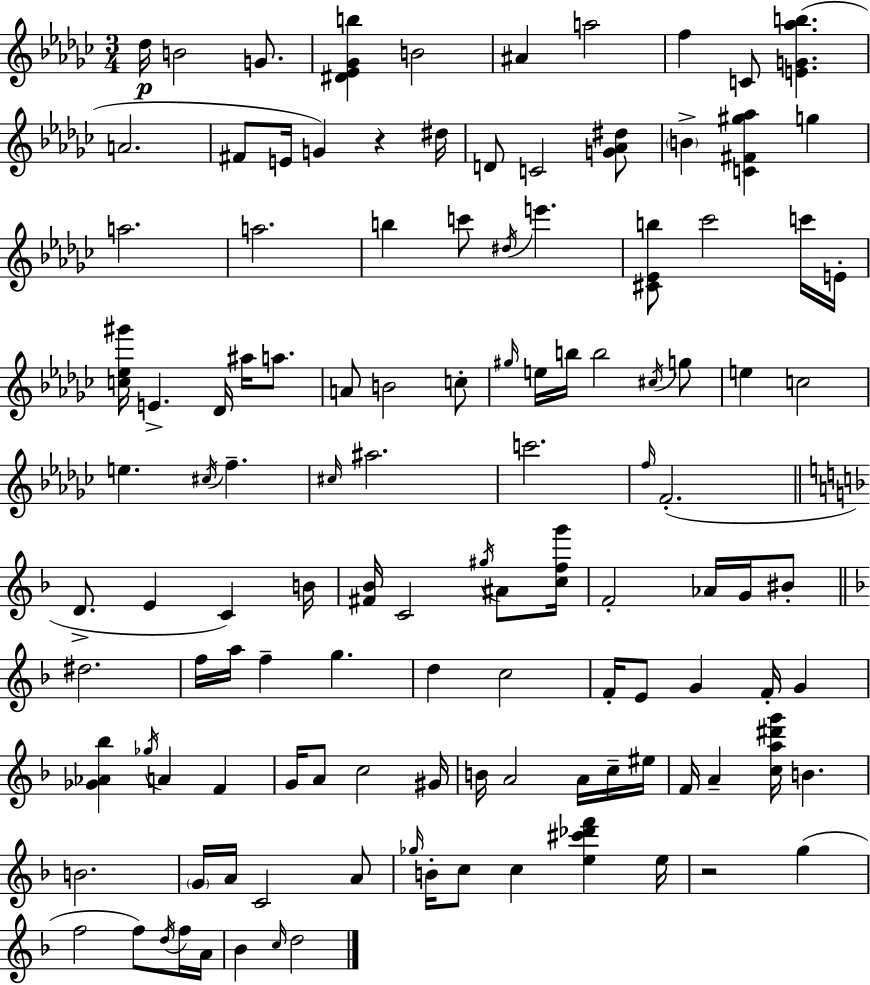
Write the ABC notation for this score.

X:1
T:
M:3/4
L:1/8
K:Ebm
!p!d/2 =B4 =G3/2 | [^DEG=b]2 =B4 | ^A2 =a4 | f2 =C ([=E=Ga=b]3 |
=A6 | ^F =E/2 =G2) z2 ^d/2 | =D =C4 [=GA^d] | !accent!=B2 [=C^F^ga]2 =g2 |
=a6 | =a6 | =b2 =c' {/^d/2} =e'3 | [^CE=b] _c'4 =c'/2 .=E/2 |
[=ce^g']/2 !accent!=E3 D/2 ^a/2 =a3/2 | =A =B4 .=c | {^g/2} =e/2 =b/2 =b4 {/^c/2} =g | =e2 =c4 |
=e3 {/^c/2} !tenuto!f3 | {^c/2} ^a6 | =c'6 | {f/2} (.F6 ||
K:F
!accent!D3/2 E2 C2) =B/2 | [^FB]/2 C4 {/^g/2} ^A [c=f=g']/2 | .F4 _A/2 G/2 .^B ||
K:Dm
^d6 | f/2 a/2 !tenuto!f2 g3 | d2 c4 | .F/2 E G2 .F/2 G2 |
[_G_Ab]2 {/_g/2} =A2 F2 | G/2 A c4 ^G/2 | =B/2 A4 A/2 !tenuto!c/2 ^e/2 | F/2 !tenuto!A2 [ca^d'g']/2 =B3 |
=B6 | G/2 A/2 C4 A | {_g/2} .=B/2 c c2 [e^c'_d'f']2 e/2 | z4 (g2 |
f4 f) {/d/2} f/2 A/2 | B2 {c/2} d4 |]